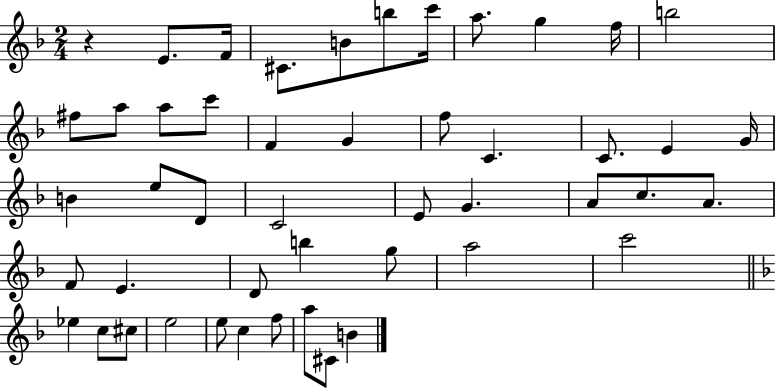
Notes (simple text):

R/q E4/e. F4/s C#4/e. B4/e B5/e C6/s A5/e. G5/q F5/s B5/h F#5/e A5/e A5/e C6/e F4/q G4/q F5/e C4/q. C4/e. E4/q G4/s B4/q E5/e D4/e C4/h E4/e G4/q. A4/e C5/e. A4/e. F4/e E4/q. D4/e B5/q G5/e A5/h C6/h Eb5/q C5/e C#5/e E5/h E5/e C5/q F5/e A5/e C#4/e B4/q